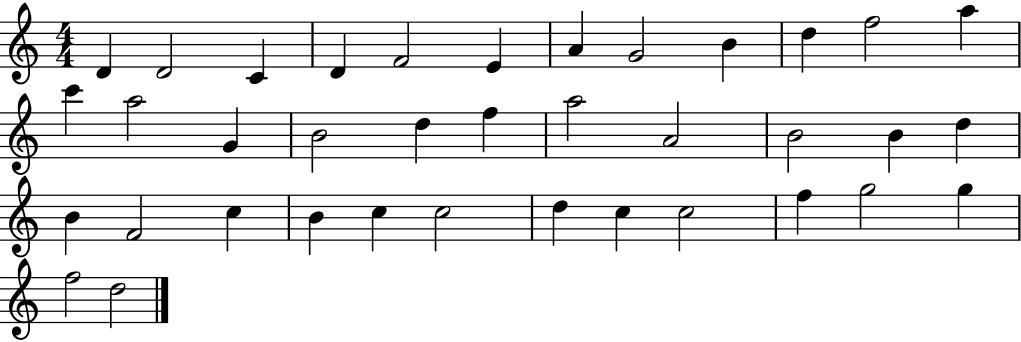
{
  \clef treble
  \numericTimeSignature
  \time 4/4
  \key c \major
  d'4 d'2 c'4 | d'4 f'2 e'4 | a'4 g'2 b'4 | d''4 f''2 a''4 | \break c'''4 a''2 g'4 | b'2 d''4 f''4 | a''2 a'2 | b'2 b'4 d''4 | \break b'4 f'2 c''4 | b'4 c''4 c''2 | d''4 c''4 c''2 | f''4 g''2 g''4 | \break f''2 d''2 | \bar "|."
}